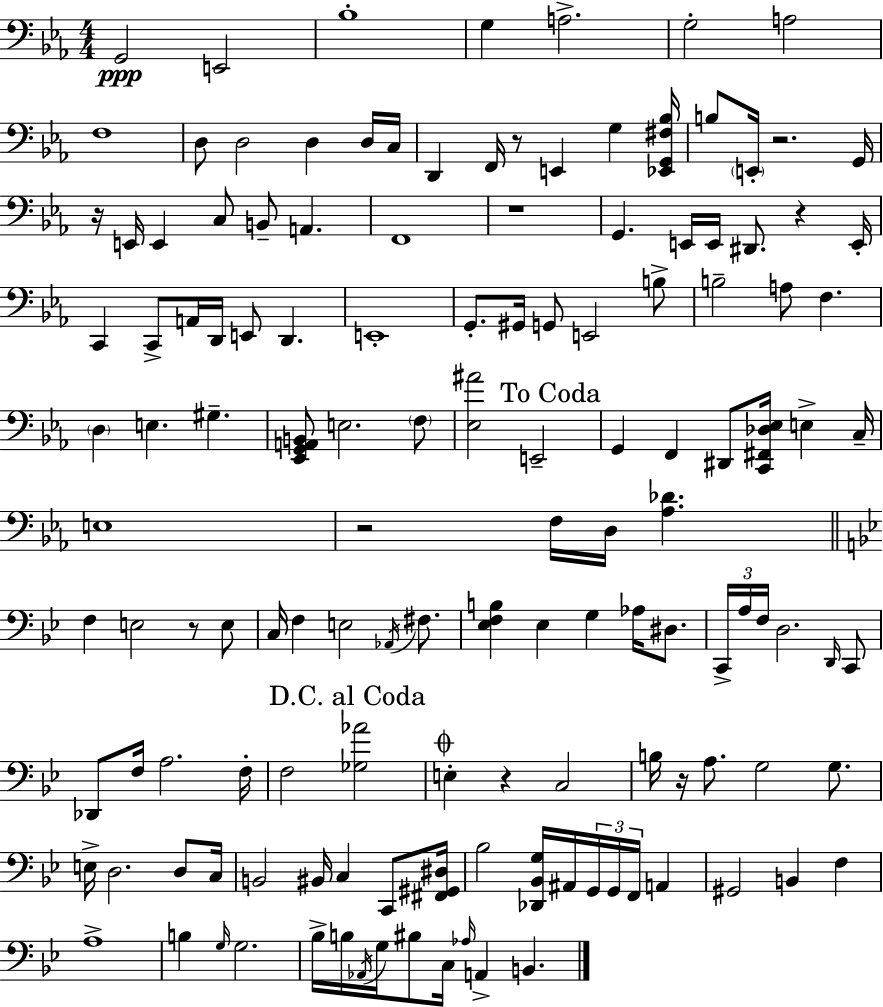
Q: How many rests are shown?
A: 9